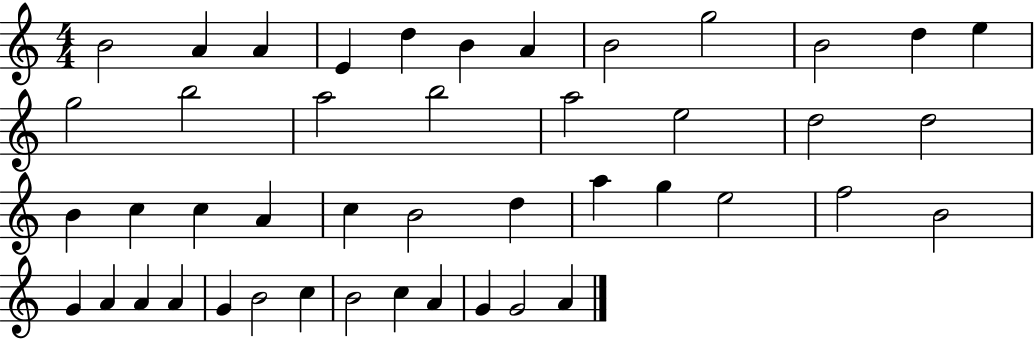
{
  \clef treble
  \numericTimeSignature
  \time 4/4
  \key c \major
  b'2 a'4 a'4 | e'4 d''4 b'4 a'4 | b'2 g''2 | b'2 d''4 e''4 | \break g''2 b''2 | a''2 b''2 | a''2 e''2 | d''2 d''2 | \break b'4 c''4 c''4 a'4 | c''4 b'2 d''4 | a''4 g''4 e''2 | f''2 b'2 | \break g'4 a'4 a'4 a'4 | g'4 b'2 c''4 | b'2 c''4 a'4 | g'4 g'2 a'4 | \break \bar "|."
}